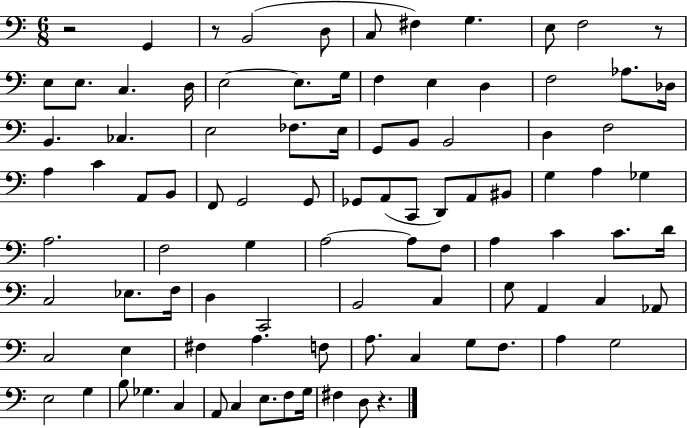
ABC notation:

X:1
T:
M:6/8
L:1/8
K:C clef=bass
z4 G,,2 | z (B,,4 D, | C, ^F,2) G,3 | E, F,4 z |
E, E,3/2 C,3 D,/2 | E,4- E,3/2 G,/2 | F,2 E,2 D,2 | F,4 _A,3/2 _D,/2 |
B,,3 _C,3 | E,4 _F,3/2 E,/2 | G,, B,, B,,4 | D,2 F,4 |
A,2 C2 A,, B,, | F,, G,,4 G,, | _G,, (A,, C,, D,,) A,, ^B,, | G,2 A,2 _G,2 |
A,6 | F,4 G,2 | A,4- A, F, | A,2 C2 C3/2 D/2 |
C,4 _E,3/2 F,/2 | D,2 C,,4 | B,,4 C,2 | G, A,,2 C,2 _A,, |
C,4 E,2 | ^F,2 A,3 =F, | A,3/2 C,2 G, F,3/2 | A,2 G,4 |
E,4 G,2 | B, _G,3 C,2 | A,, C,2 E,3/2 F, G,/2 | ^F,2 D, z3 |]